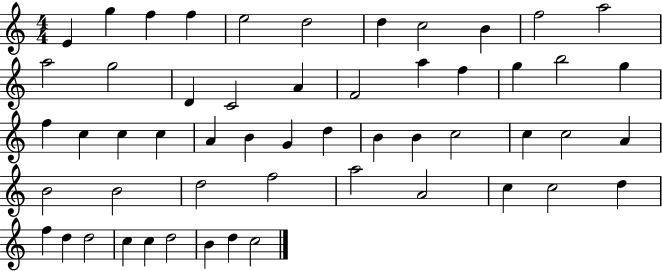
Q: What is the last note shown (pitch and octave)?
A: C5